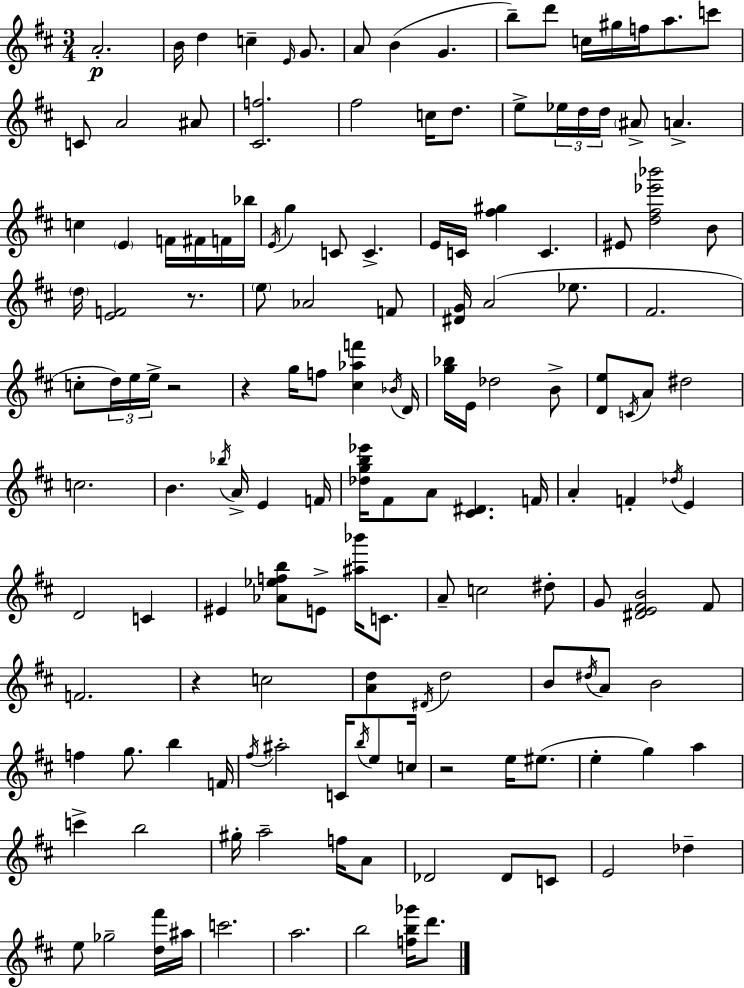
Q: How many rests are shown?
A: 5